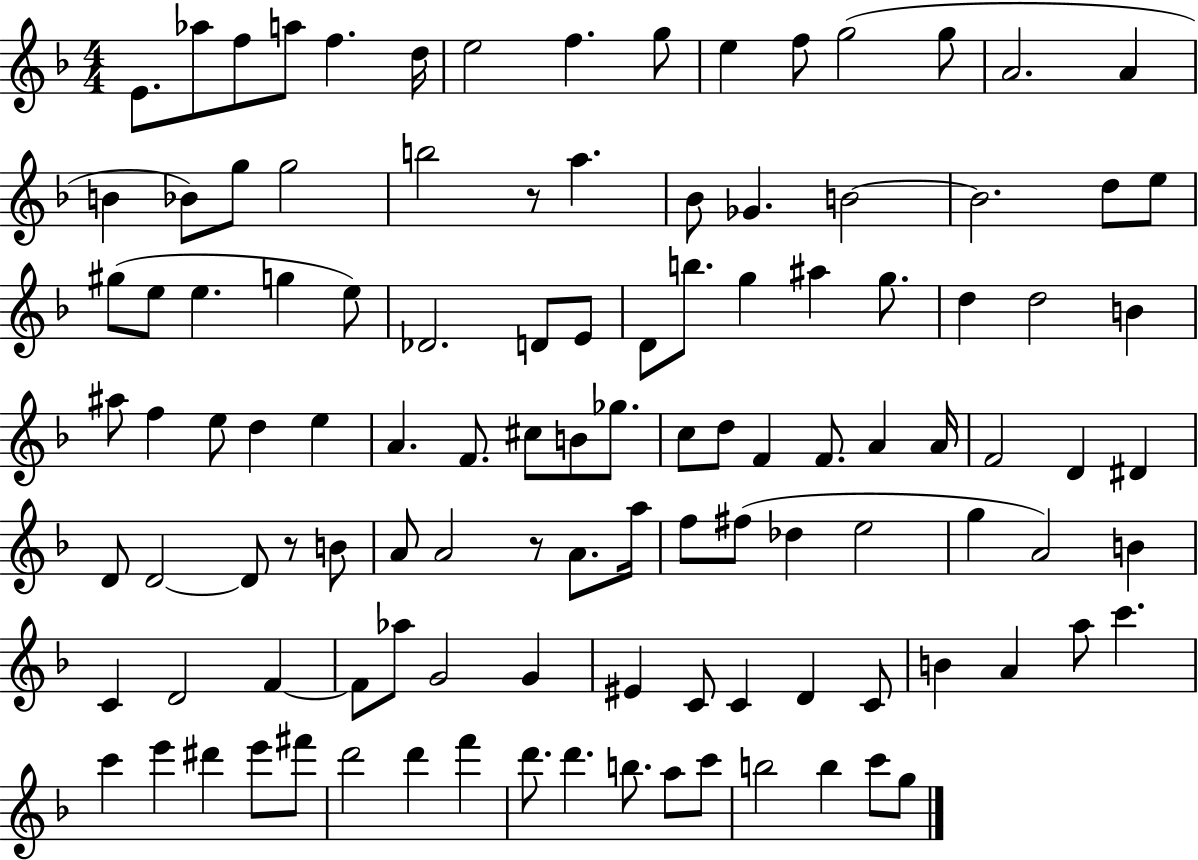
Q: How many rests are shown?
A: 3